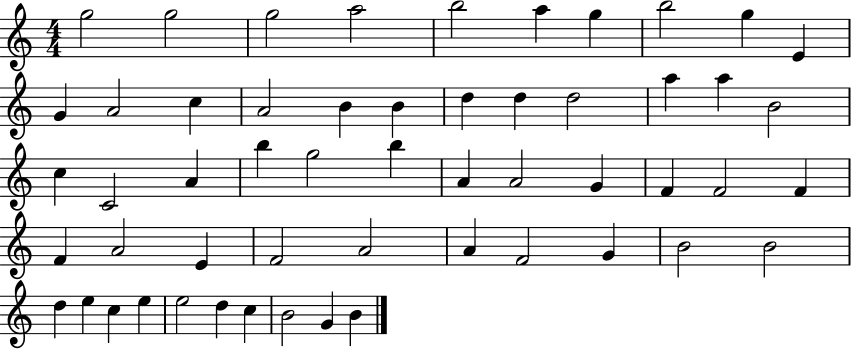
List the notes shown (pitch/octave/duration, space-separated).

G5/h G5/h G5/h A5/h B5/h A5/q G5/q B5/h G5/q E4/q G4/q A4/h C5/q A4/h B4/q B4/q D5/q D5/q D5/h A5/q A5/q B4/h C5/q C4/h A4/q B5/q G5/h B5/q A4/q A4/h G4/q F4/q F4/h F4/q F4/q A4/h E4/q F4/h A4/h A4/q F4/h G4/q B4/h B4/h D5/q E5/q C5/q E5/q E5/h D5/q C5/q B4/h G4/q B4/q